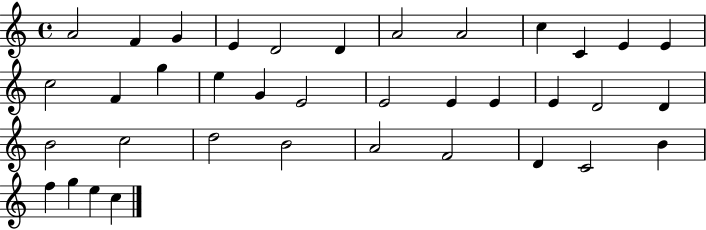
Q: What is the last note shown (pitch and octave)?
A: C5